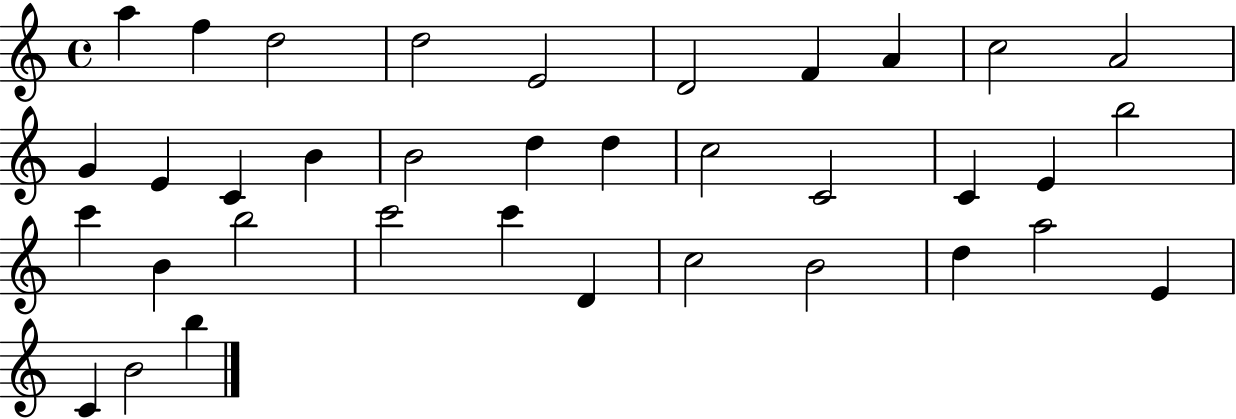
X:1
T:
M:C
L:1/8
K:C
a2 f2 d4 | d4 E4 | D4 F2 A2 | c4 A4 |
G2 E2 C2 B2 | B4 d2 d2 | c4 C4 | C2 E2 b4 |
c'2 B2 b4 | c'4 c'2 D2 | c4 B4 | d2 a4 E2 |
C2 B4 b2 |]